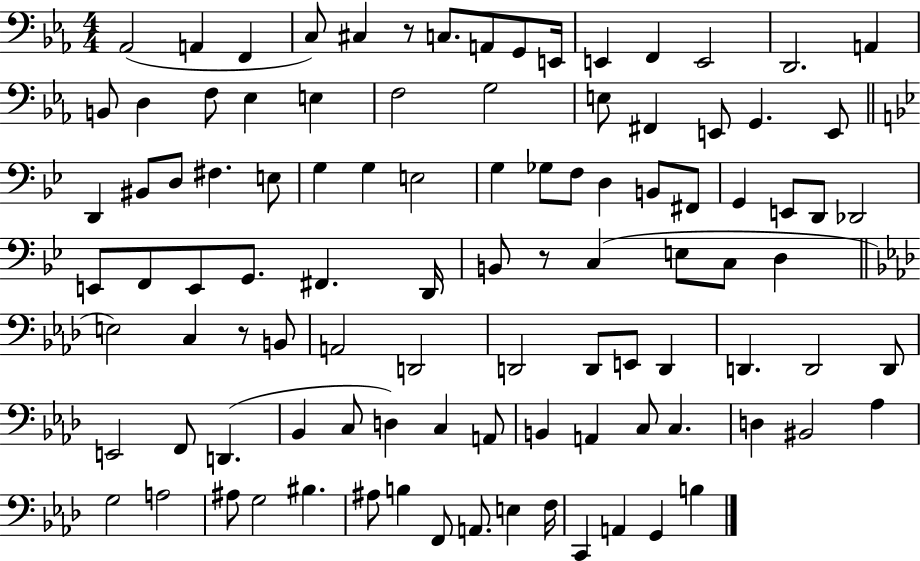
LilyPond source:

{
  \clef bass
  \numericTimeSignature
  \time 4/4
  \key ees \major
  aes,2( a,4 f,4 | c8) cis4 r8 c8. a,8 g,8 e,16 | e,4 f,4 e,2 | d,2. a,4 | \break b,8 d4 f8 ees4 e4 | f2 g2 | e8 fis,4 e,8 g,4. e,8 | \bar "||" \break \key bes \major d,4 bis,8 d8 fis4. e8 | g4 g4 e2 | g4 ges8 f8 d4 b,8 fis,8 | g,4 e,8 d,8 des,2 | \break e,8 f,8 e,8 g,8. fis,4. d,16 | b,8 r8 c4( e8 c8 d4 | \bar "||" \break \key aes \major e2) c4 r8 b,8 | a,2 d,2 | d,2 d,8 e,8 d,4 | d,4. d,2 d,8 | \break e,2 f,8 d,4.( | bes,4 c8 d4) c4 a,8 | b,4 a,4 c8 c4. | d4 bis,2 aes4 | \break g2 a2 | ais8 g2 bis4. | ais8 b4 f,8 a,8. e4 f16 | c,4 a,4 g,4 b4 | \break \bar "|."
}